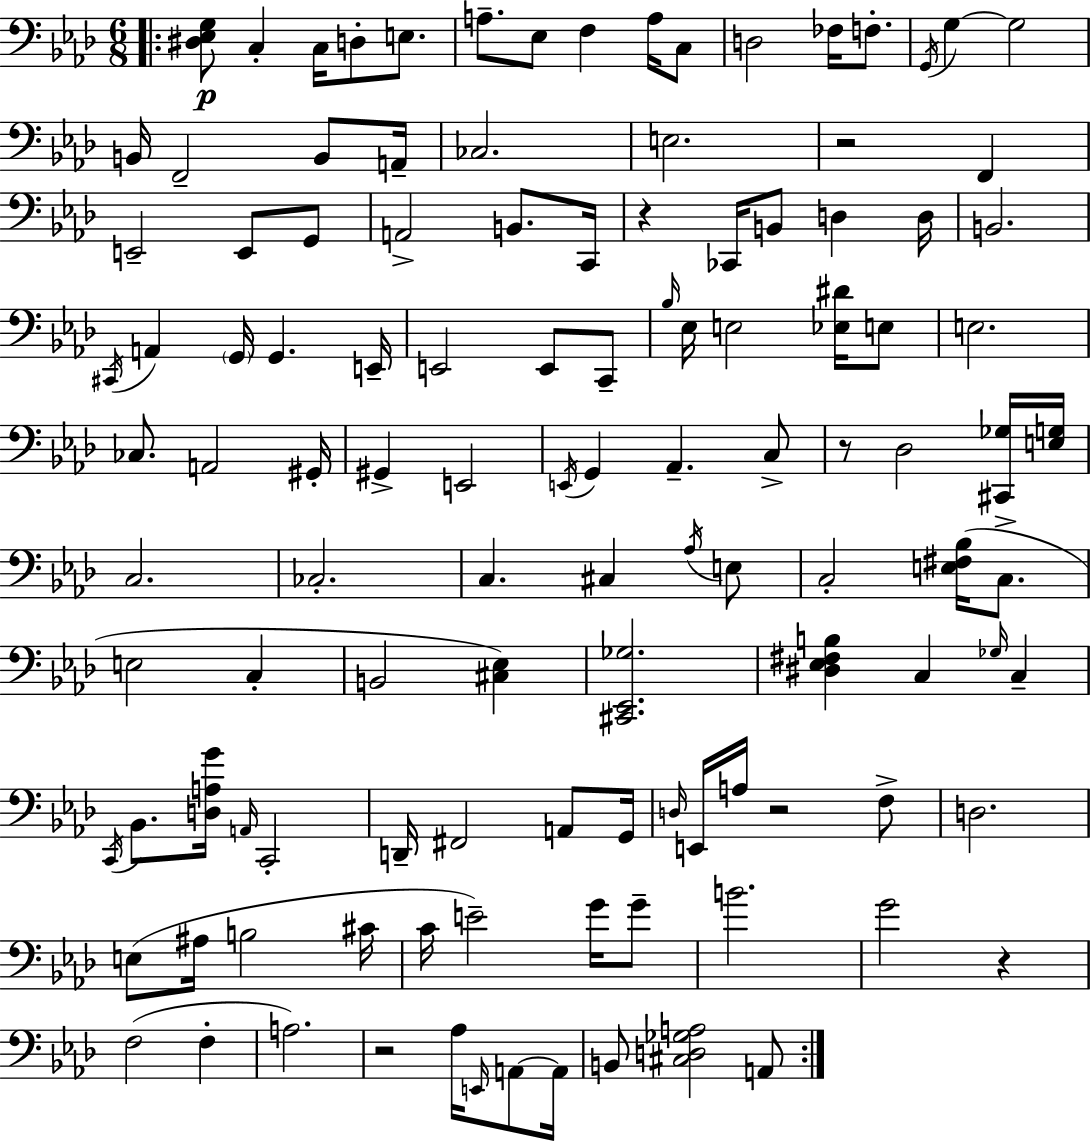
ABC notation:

X:1
T:
M:6/8
L:1/8
K:Ab clef=bass
|: !p![^D,E,G,] .C,2 C,/2 .=D, =E,3/2 | !tenuto!=A,3/2 E, F,2 =A,/2 C, | =D,4 _F,/2 .=F,3/2 | {/G,,/2} G,2- G,4 |
=B,,/2 !tenuto!F,,4 =B,, !tenuto!=A,,/2 | _C,6 | =E,6 | z4 F,,2 |
!tenuto!=E,,4 =E,, G,, | !accent!=A,,4 =B,,3/2 C,,/2 | z2 _C,,/2 =B,, =D,2 =D,/2 | =B,,6 |
{/^C,,/2} =A,,2 G,,/2 G,,3 !tenuto!=E,,/2 | =E,,4 =E,, !tenuto!C,, | {B,/2} E,/2 =E,4 [_E,^D]/2 =E, | =E,6 |
_C,3/2 =A,,4 .^G,,/2 | !accent!^G,,2 =E,,4 | {/=E,,/2} G,,2 !tenuto!A,,3 !accent!C, | z D,4 [^C,,_G,]/2 [=E,=G,]/2 |
C,6 | ._C,6 | C,3 ^C,2 {/A,/2} =E, | .C,4 ([=E,^F,B,]/2 !accent!C,3/2 |
=E,4 .C,2 | =B,,4 [^C,E,]2) | [^C,,E,,_G,]6 | [^D,E,^F,=B,]2 C,2 {_G,/2} !tenuto!C,2 |
{/C,,/2} B,,3/2 [=D,=A,G]/2 {=A,,/2} .C,,4 | !tenuto!=D,,/2 ^F,,4 =A,, G,,/2 | {=D,/2} =E,,/2 =A,/2 z4 !accent!F, | =D,6 |
(=E, ^A,/2 =B,4 ^C/2 | C/2 !tenuto!=E4) G/2 !tenuto!G | =B6 | G4 z2 |
(F,4 .F,2 | =A,6) | z4 A,/2 {=E,,/2} =A,,- =A,,/2 | =B,, [^C,=D,_G,=A,]4 =A,, :|